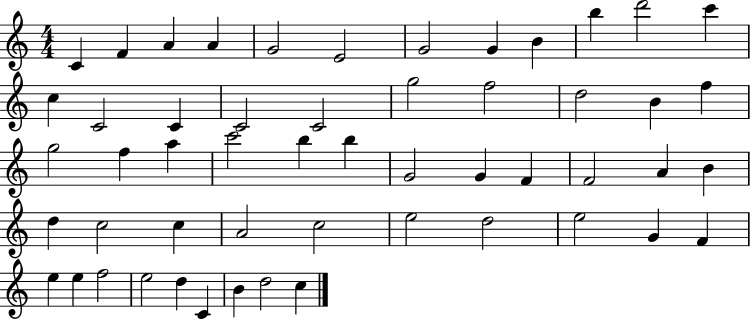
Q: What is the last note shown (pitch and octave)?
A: C5